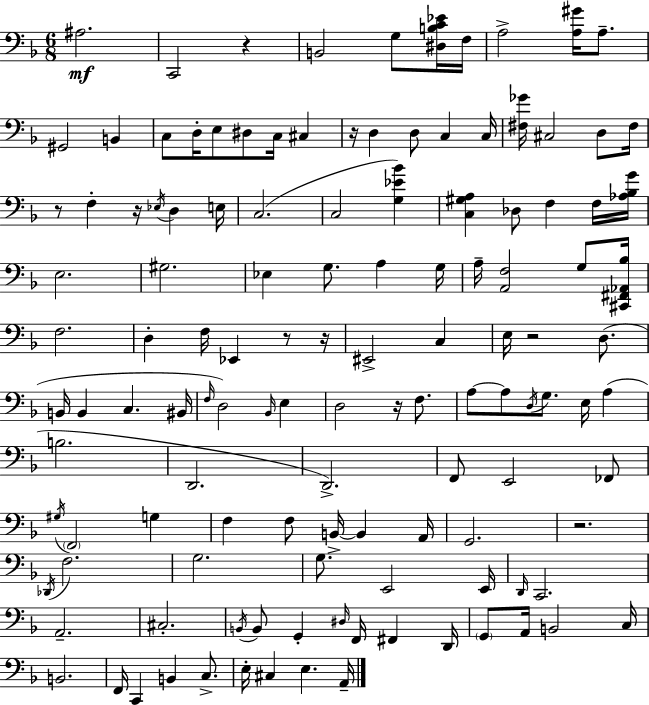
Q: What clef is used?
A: bass